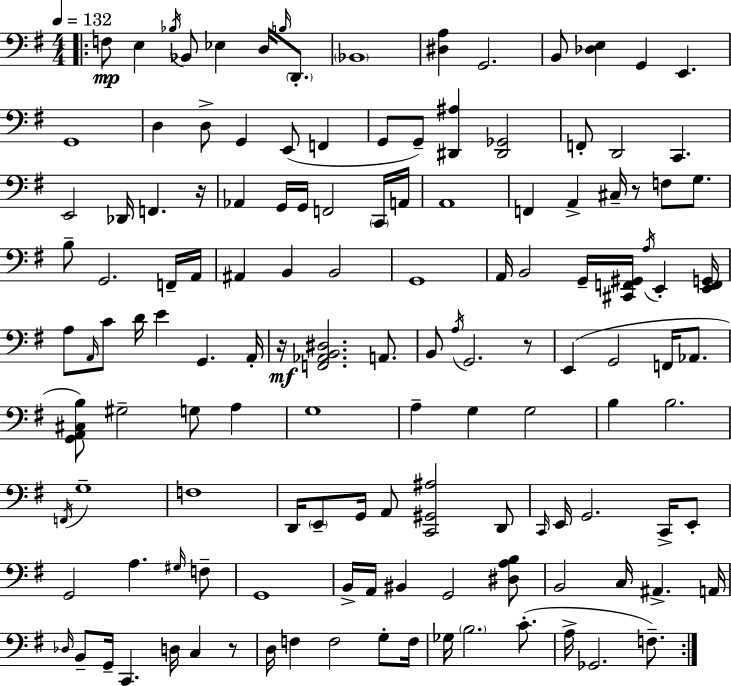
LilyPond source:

{
  \clef bass
  \numericTimeSignature
  \time 4/4
  \key g \major
  \tempo 4 = 132
  \repeat volta 2 { \bar ".|:" f8\mp e4 \acciaccatura { bes16 } bes,8 ees4 d16 \grace { b16 } \parenthesize d,8.-. | \parenthesize bes,1 | <dis a>4 g,2. | b,8 <des e>4 g,4 e,4. | \break g,1 | d4 d8-> g,4 e,8( f,4 | g,8 g,8--) <dis, ais>4 <dis, ges,>2 | f,8-. d,2 c,4. | \break e,2 des,16 f,4. r16 | aes,4 g,16 g,16 f,2 \parenthesize c,16 a,16 | a,1 | f,4 a,4-> cis16-- r8 f8 g8. | \break b8-- g,2. f,16-- a,16 | ais,4 b,4 b,2 | g,1 | a,16 b,2 g,16-- <cis, f, gis,>16 \acciaccatura { a16 } e,4-. <e, f, g,>16 | \break a8 \grace { a,16 } c'8 d'16 e'4 g,4. a,16-. | r16\mf <f, aes, b, dis>2. a,8. | b,8 \acciaccatura { a16 } g,2. r8 | e,4( g,2 f,16 aes,8. | \break <g, a, cis b>8) gis2-- g8 a4 | g1 | a4-- g4 g2 | b4 b2. | \break \acciaccatura { f,16 } g1-- | f1 | d,16 \parenthesize e,8-- g,16 a,8 <c, gis, ais>2 d,8 | \grace { c,16 } e,16 g,2. c,16-> e,8-. | \break g,2 a4. \grace { gis16 } f8-- | g,1 | b,16-> a,16 bis,4 g,2 <dis a b>8 | b,2 c16 ais,4.-> a,16 | \break \grace { des16 } b,8-- g,16-- c,4. d16 c4 r8 | d16 f4 f2 g8-. f16 | ges16 \parenthesize b2. c'8.-.( | a16-> ges,2. f8.--) | \break }
}